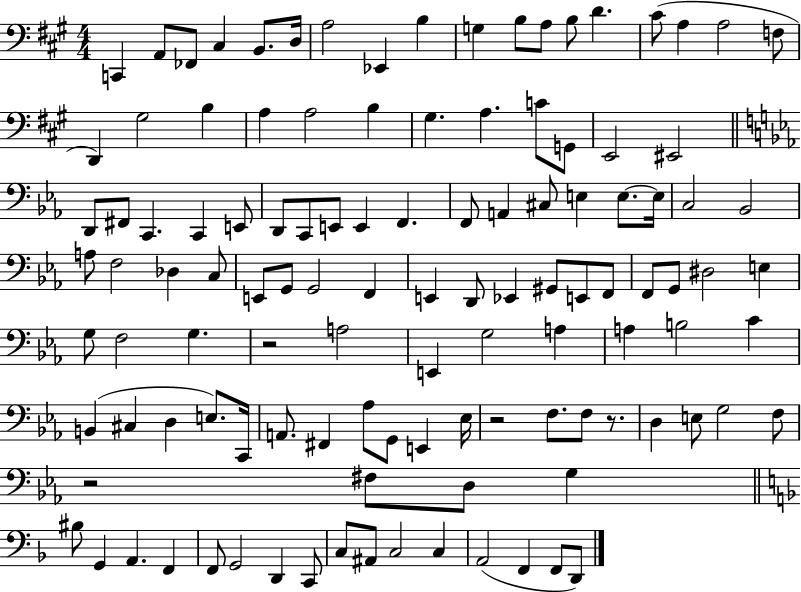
{
  \clef bass
  \numericTimeSignature
  \time 4/4
  \key a \major
  c,4 a,8 fes,8 cis4 b,8. d16 | a2 ees,4 b4 | g4 b8 a8 b8 d'4. | cis'8( a4 a2 f8 | \break d,4) gis2 b4 | a4 a2 b4 | gis4. a4. c'8 g,8 | e,2 eis,2 | \break \bar "||" \break \key ees \major d,8 fis,8 c,4. c,4 e,8 | d,8 c,8 e,8 e,4 f,4. | f,8 a,4 cis8 e4 e8.~ e16 | c2 bes,2 | \break a8 f2 des4 c8 | e,8 g,8 g,2 f,4 | e,4 d,8 ees,4 gis,8 e,8 f,8 | f,8 g,8 dis2 e4 | \break g8 f2 g4. | r2 a2 | e,4 g2 a4 | a4 b2 c'4 | \break b,4( cis4 d4 e8.) c,16 | a,8. fis,4 aes8 g,8 e,4 ees16 | r2 f8. f8 r8. | d4 e8 g2 f8 | \break r2 fis8 d8 g4 | \bar "||" \break \key f \major bis8 g,4 a,4. f,4 | f,8 g,2 d,4 c,8 | c8 ais,8 c2 c4 | a,2( f,4 f,8 d,8) | \break \bar "|."
}